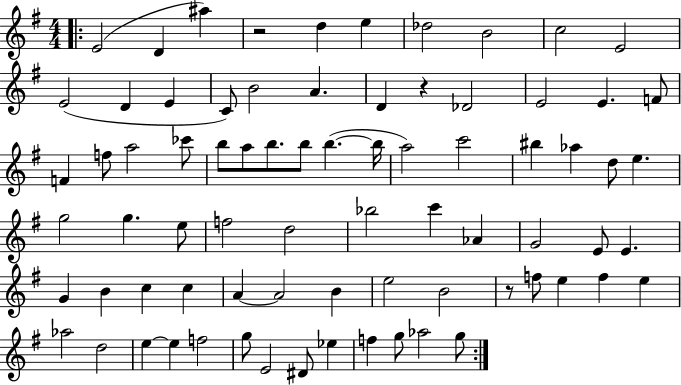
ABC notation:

X:1
T:
M:4/4
L:1/8
K:G
|: (E4 D2 ^a2) | z4 d2 e2 | _d4 B4 | c4 E4 |
(E4 D2 E2 | C) B4 A3 | D2 z2 _D4 | E4 E3 =F |
=F2 =f a4 _c' | b a b3/2 b (b3- b/2 | a4) c'4 | ^b2 _a2 d e3 |
g4 g3 e | =f4 d4 | _b4 c'2 _A2 | G4 E E3 |
G2 B2 c2 c2 | A2- A4 B2 | e4 B4 | z =f e2 =f2 e2 |
_a4 d4 | e2- e2 =f4 | g E4 ^D _e2 | =f2 g _a4 g :|